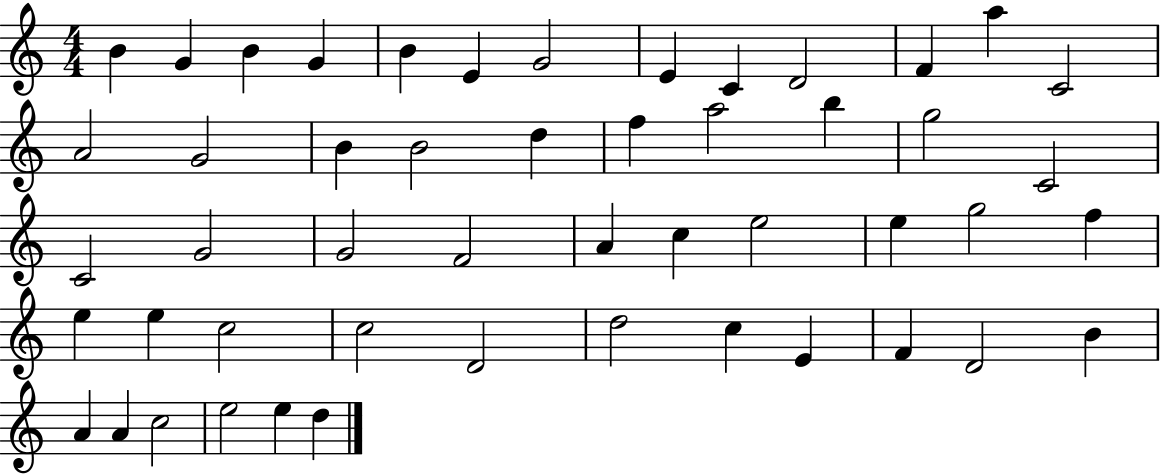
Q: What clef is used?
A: treble